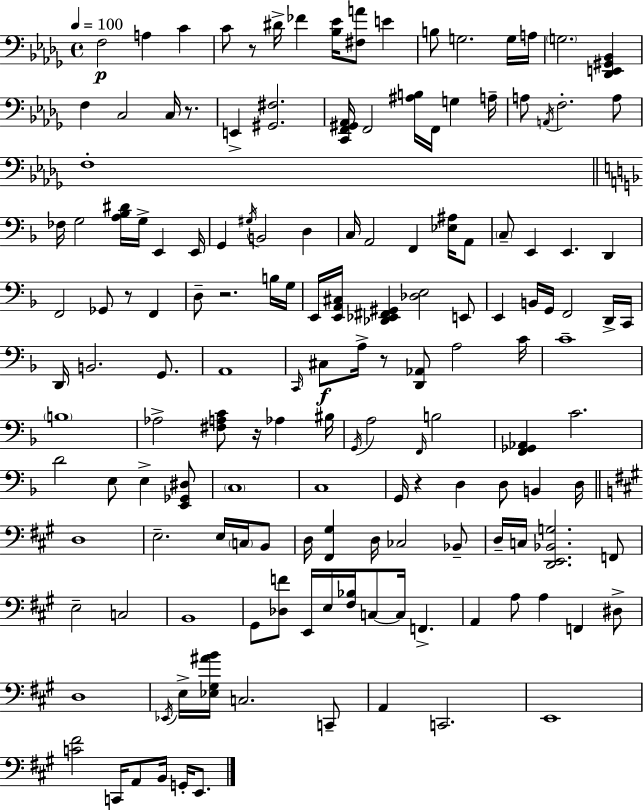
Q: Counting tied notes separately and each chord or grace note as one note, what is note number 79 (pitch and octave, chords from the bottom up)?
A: B3